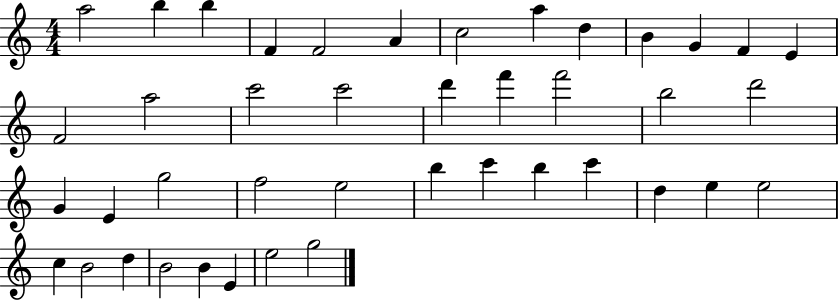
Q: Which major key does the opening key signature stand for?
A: C major